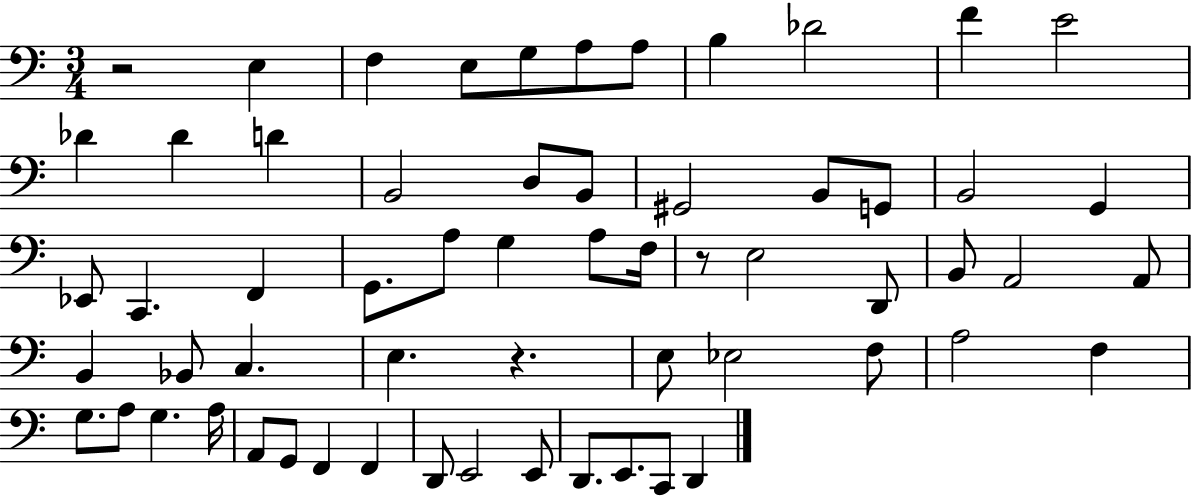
X:1
T:
M:3/4
L:1/8
K:C clef=bass
z4 E,2 | F,2 E, G, A, A, | B,2 _D4 | F2 E4 |
_D2 _D2 =D2 | B,,4 D, B,, | ^G,,4 B,, =G,, | B,,4 G,,2 |
_E,, C,,3 F,,2 | G,,3/2 A, G,2 A, F,/2 | z E,4 D,, | B,, A,,4 A,, |
B,,2 _B,, C,3 | E,3 z3 | E, _E,4 F, | A,4 F,2 |
G,3/2 A, G,3 A,/2 | A,, G,, F,,2 F,,2 | D,, E,,4 E,, | D,,3/2 E,,3/2 C,, D,,2 |]